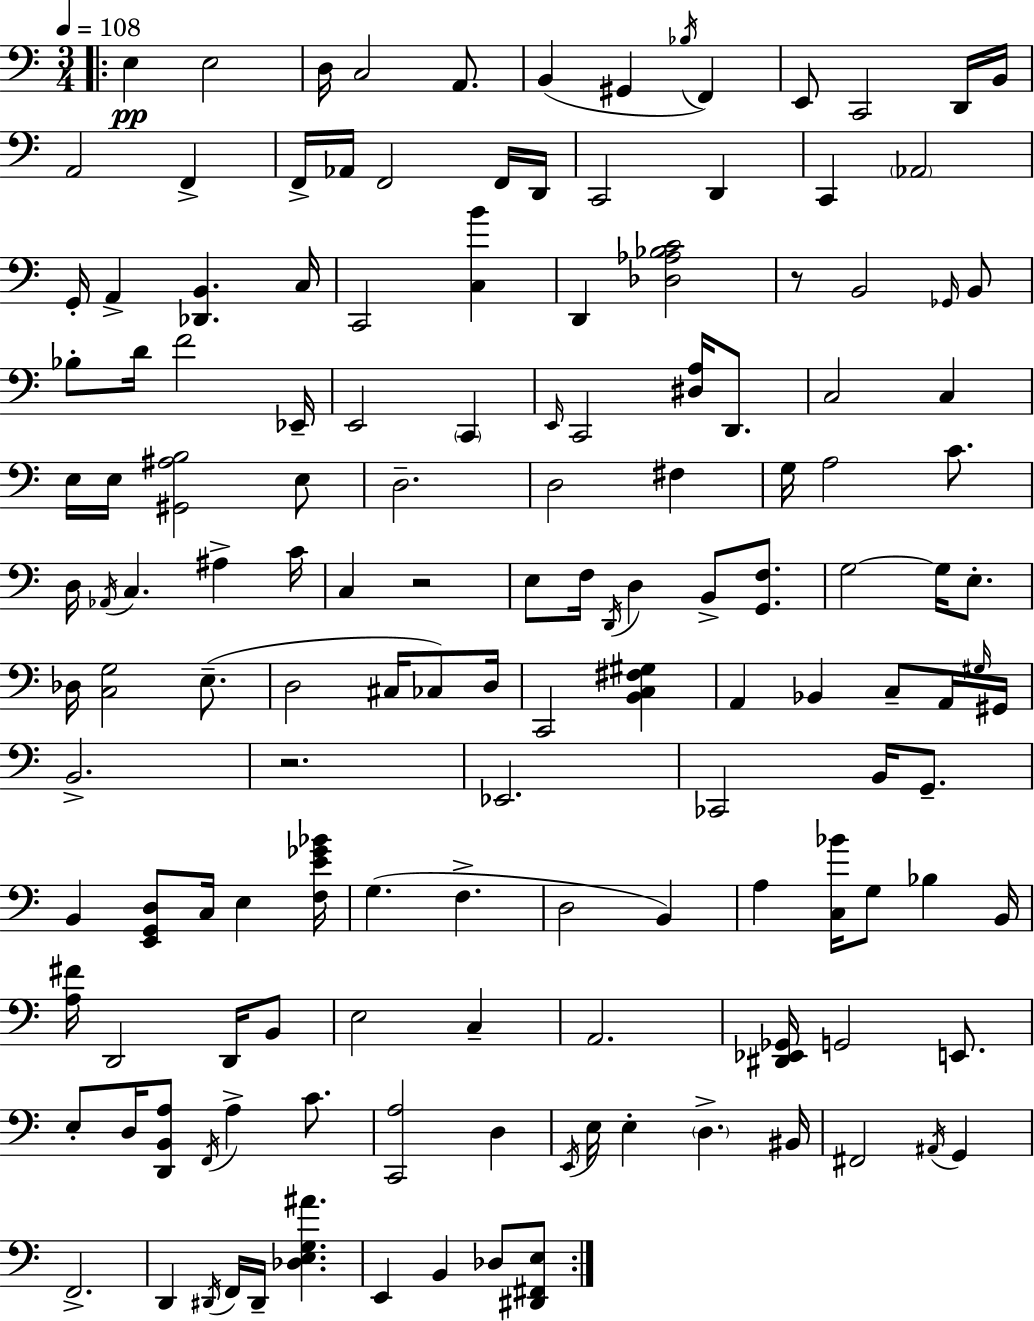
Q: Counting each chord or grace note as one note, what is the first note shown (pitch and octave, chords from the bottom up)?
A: E3